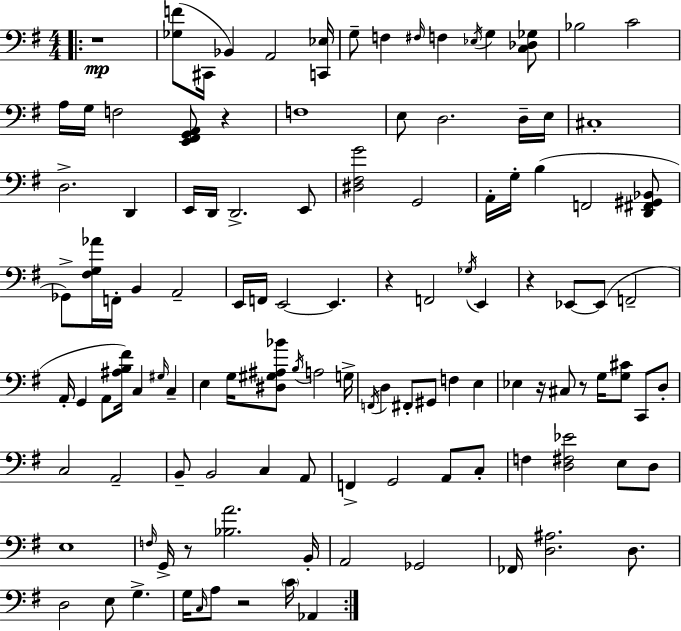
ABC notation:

X:1
T:
M:4/4
L:1/8
K:Em clef=bass
|: !mp!z8 | ([_G,=F] ^C,,/2 _B,,2) A,,4 [=C,,_E,]/2 | !tenuto!G, =F,2 {^F,/2} =F,2 {/_E,/2} G,2 [C,_D,_G,] | _B,4 C4 |
A,/2 G,/2 =F,4 [E,,^F,,G,,A,,] z2 | =F,8 | E, D,6 !tenuto!D,/2 E,/2 | .^C,8 |
!accent!D,6 D,,2 | E,,/2 D,,/2 !accent!D,,6 E,, | [^D,F,G]4 G,,4 | .A,,/2 .G,/2 (B,2 =F,,4 [D,,^F,,^G,,_B,,] |
!accent!_G,,) [F,=G,_A]/2 .=F,,/2 B,,2 !tenuto!=A,,4 | E,,/2 =F,,/2 E,,4- E,,3 | z2 =F,,4 {/_G,/2} E,,2 | z2 _E,,- (_E,, !tenuto!=F,,4 |
.A,,/2 G,,2 A,, [^A,B,F]/2) C,2 {^G,/2} !tenuto!C,2 | E,2 G,/2 [^D,^G,^A,_B] {/=B,/2} =A,4 !accent!=G,/2 | {/=F,,/2} D,2 .^F,, ^G,, =F,2 E,2 | _E,2 z/2 ^C, z G,/2 [G,^C] =C,, .D, |
C,4 !tenuto!A,,4 | !tenuto!B,, B,,4 C,2 A,, | !accent!=F,,2 G,,4 A,, .C, | =F,2 [D,^F,_E]4 =E, D, |
E,8 | {=F,/2} !accent!G,,/2 z [_B,A]6 .=B,,/2 | A,,4 _G,,4 | _F,,/2 [D,^A,]6 D,3/2 |
D,4 E, !accent!G,3 | G,/2 {C,/2} A, z4 C/2 _A,,2 :|